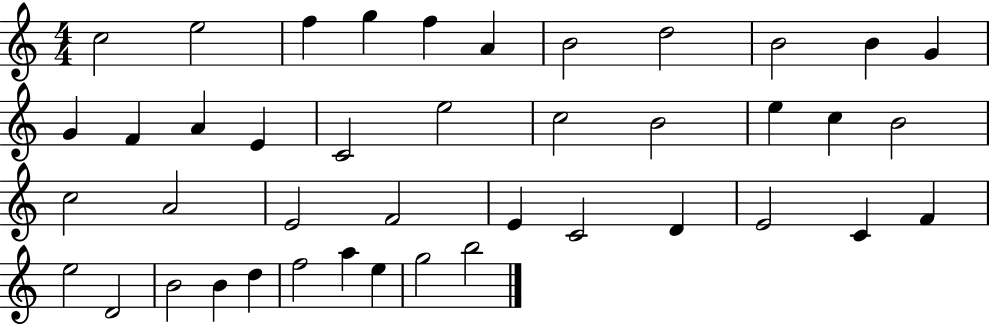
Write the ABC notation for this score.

X:1
T:
M:4/4
L:1/8
K:C
c4 e4 | f2 g2 f2 A2 | B4 d4 | B4 B2 G2 |
G2 F2 A2 E2 | C4 e4 | c4 B4 | e2 c2 B4 |
c4 A4 | E4 F4 | E2 C4 D2 | E4 C2 F2 |
e4 D4 | B4 B2 d2 | f4 a2 e2 | g4 b4 |]